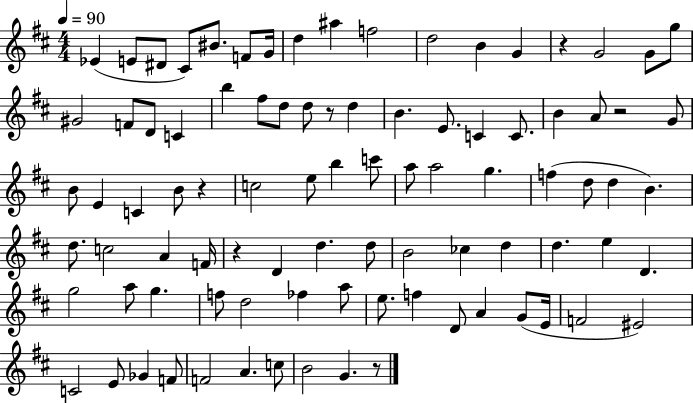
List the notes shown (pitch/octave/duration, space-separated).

Eb4/q E4/e D#4/e C#4/e B#4/e. F4/e G4/s D5/q A#5/q F5/h D5/h B4/q G4/q R/q G4/h G4/e G5/e G#4/h F4/e D4/e C4/q B5/q F#5/e D5/e D5/e R/e D5/q B4/q. E4/e. C4/q C4/e. B4/q A4/e R/h G4/e B4/e E4/q C4/q B4/e R/q C5/h E5/e B5/q C6/e A5/e A5/h G5/q. F5/q D5/e D5/q B4/q. D5/e. C5/h A4/q F4/s R/q D4/q D5/q. D5/e B4/h Cb5/q D5/q D5/q. E5/q D4/q. G5/h A5/e G5/q. F5/e D5/h Fb5/q A5/e E5/e. F5/q D4/e A4/q G4/e E4/s F4/h E#4/h C4/h E4/e Gb4/q F4/e F4/h A4/q. C5/e B4/h G4/q. R/e